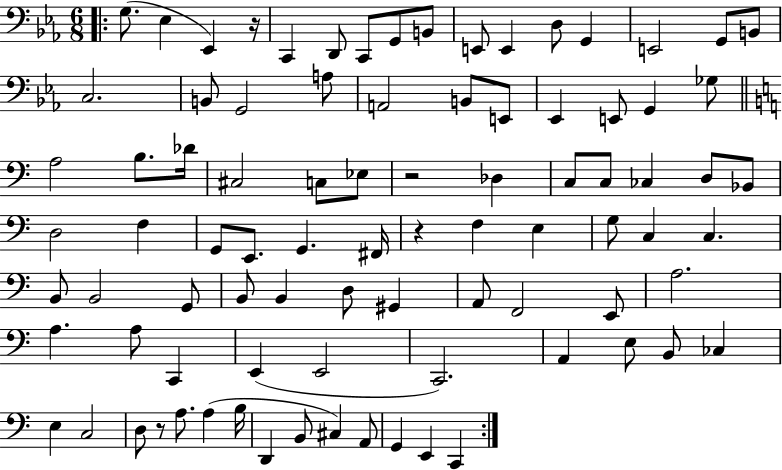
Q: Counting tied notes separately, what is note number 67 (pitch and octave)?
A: A2